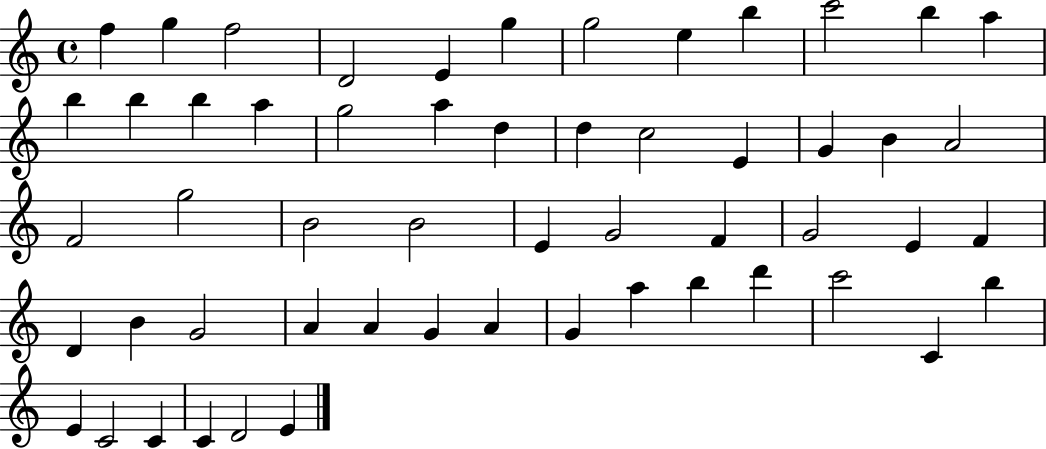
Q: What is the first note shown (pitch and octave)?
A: F5